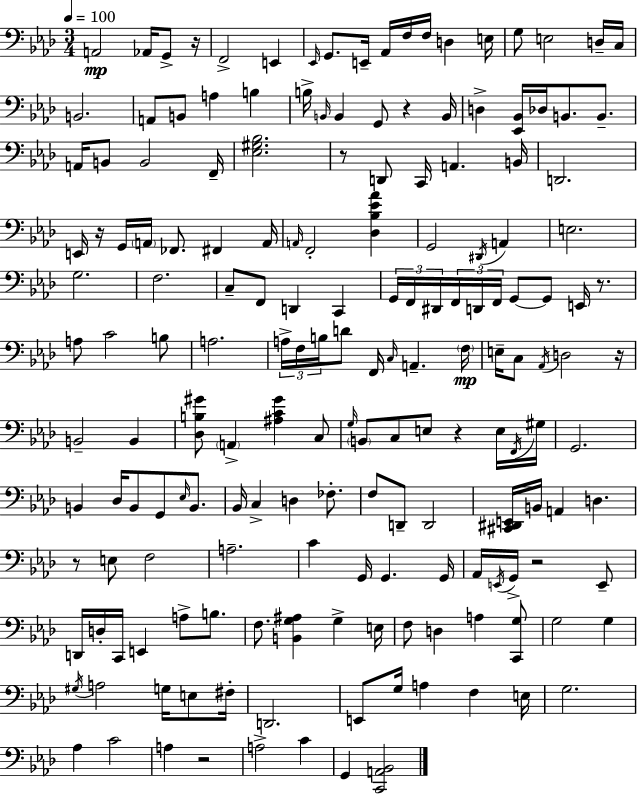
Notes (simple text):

A2/h Ab2/s G2/e R/s F2/h E2/q {Eb2/s} G2/e. E2/s Ab2/s F3/s F3/s D3/q E3/s G3/e E3/h D3/s C3/s B2/h. A2/e B2/e A3/q B3/q B3/s {B2/s} B2/q G2/e R/q B2/s D3/q [Eb2,Bb2]/s Db3/s B2/e. B2/e. A2/s B2/e B2/h F2/s [Eb3,G#3,Bb3]/h. R/e D2/e C2/s A2/q. B2/s D2/h. E2/s R/s G2/s A2/s Fb2/e. F#2/q A2/s {A2/s} F2/h [Db3,Bb3,Eb4,Ab4]/q G2/h {D#2/s} A2/q E3/h. G3/h. F3/h. C3/e F2/e D2/q C2/q 3(G2/s F2/s D#2/s) 3(F2/s D2/s F2/s) G2/e G2/e E2/s R/e. A3/e C4/h B3/e A3/h. 3(A3/s F3/s B3/s) D4/e F2/s {C3/s} A2/q. F3/s E3/s C3/e {Ab2/s} D3/h R/s B2/h B2/q [Db3,B3,G#4]/e A2/q [A#3,C4,G#4]/q C3/e {G3/s} B2/e C3/e E3/e R/q E3/s {F2/s} G#3/s G2/h. B2/q Db3/s B2/e G2/e {Eb3/s} B2/e. Bb2/s C3/q D3/q Fb3/e. F3/e D2/e D2/h [C#2,D#2,E2]/s B2/s A2/q D3/q. R/e E3/e F3/h A3/h. C4/q G2/s G2/q. G2/s Ab2/s {E2/s} G2/s R/h E2/e D2/s D3/s C2/s E2/q A3/e B3/e. F3/e. [B2,G3,A#3]/q G3/q E3/s F3/e D3/q A3/q [C2,G3]/e G3/h G3/q {G#3/s} A3/h G3/s E3/e F#3/s D2/h. E2/e G3/s A3/q F3/q E3/s G3/h. Ab3/q C4/h A3/q R/h A3/h C4/q G2/q [C2,A2,Bb2]/h